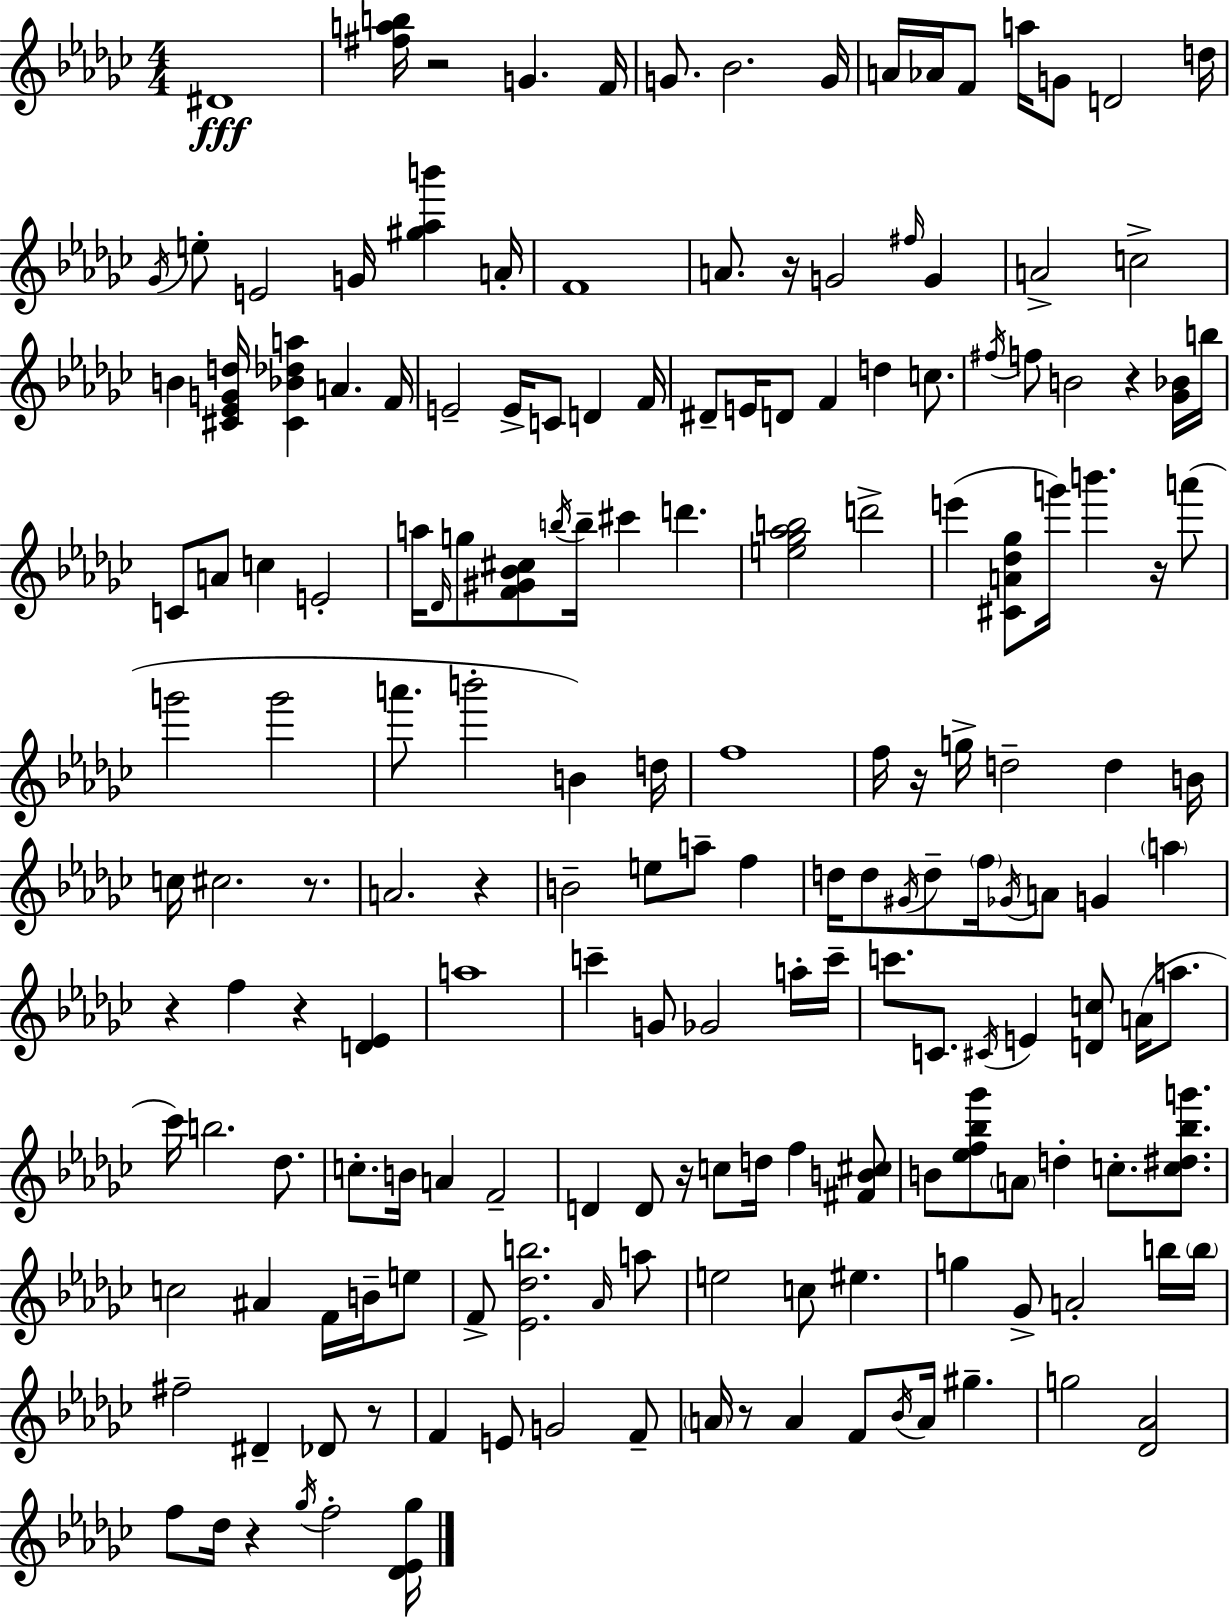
X:1
T:
M:4/4
L:1/8
K:Ebm
!fff!^D8 | [^f=a=b]/2 z4 =G3 =F/2 | =G3/2 B6 =G/2 | =A/2 _A/2 F =a/2 =G =D4 =d/2 |
{/G/2} .=e =E4 =G/2 [^ga=b']2 .=A/2 | F8 | =A3/2 z/2 =G4 {^f/2} =G2 | !accent!=A4 !accent!=c4 |
=B2 [^CE=G=d]/2 [^C_B_d=a]2 =A3 F/2 | !tenuto!=E4 !accent!=E/2 =C =D2 F/2 | !tenuto!^D =E/2 =D F2 =d2 =c3/2 | {/^f/2} =f =B4 z2 [G_B]/2 =b/2 |
=C =A =c2 .=E4 | =a/2 {D/2} =g [F^GB^c] {/=b/2} !tenuto!=b/2 ^c'2 =d'3 | [=ega=b]4 !accent!=d'4 | (=e'2 [^C=Adg] =g'/2) =b'3 z/2 (=a' |
=g'4 =g'4 | =a'3/2 .=b'4 =B2) =d/2 | f8 | f/2 z/2 !accent!=g/2 !tenuto!=d4 =d2 =B/2 |
=c/2 ^c6 z3/2 | =A6 z2 | !tenuto!=B4 =e !tenuto!=a f2 | =d/2 =d {/^G/2} !tenuto!=d f/2 {/_G/2} =A =G2 =a2 |
z2 f2 z2 [=DE]2 | =a8 | !tenuto!=c'2 =G _G4 .=a/2 !tenuto!=c'/2 | =c'3/2 =C3/2 {/^C/2} =E2 [=D=c] (=A/2 =a3/2 |
c'/2) =b6 d3/2 | .=c3/2 =B/2 =A2 !tenuto!F4 | =D2 =D z/2 =c =d/2 f2 [^F=B^c] | =B [ef_bg'] =A .=d2 .=c3/2 [=c^d_b=g']3/2 |
=c4 ^A2 F/2 !tenuto!=B/2 =e | !accent!F [Ed=b]6 {A/2} =a | =e4 =c ^e3 | =g2 !accent!_G .=A4 =b/2 =b/2 |
!tenuto!^f4 !tenuto!^D2 _D z | F2 =E =G4 !tenuto!F | =A/2 z =A2 F {/B/2} =A/2 !tenuto!^g3 | =g4 [DA]4 |
f d/2 z2 {/g/2} .f4 [DEg]/2 |]